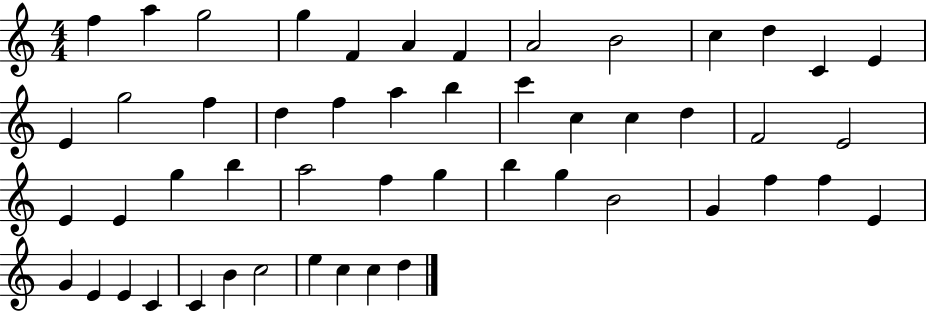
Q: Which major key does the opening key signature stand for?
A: C major